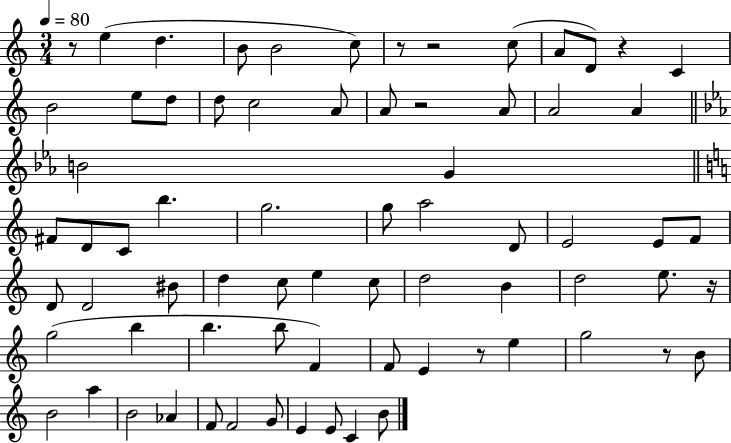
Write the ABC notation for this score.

X:1
T:
M:3/4
L:1/8
Q:1/4=80
K:C
z (e2 d3 | B B4 c) | z z4 (c | A D) z2 C2 |
B4 e d | d c4 A | A z4 A | A4 A2 ||
K:Cm
=B4 G2 ||
K:C
^F D C b3 | g6 | g a4 D | E4 E F |
D D4 ^B | d2 c e2 c | d4 B2 | d4 e3/2 z/2 |
(g4 b2 | b3 b F2) | F E2 z e2 | g4 z B |
B4 a2 | B4 _A2 | F F4 G | E2 E C2 B |]